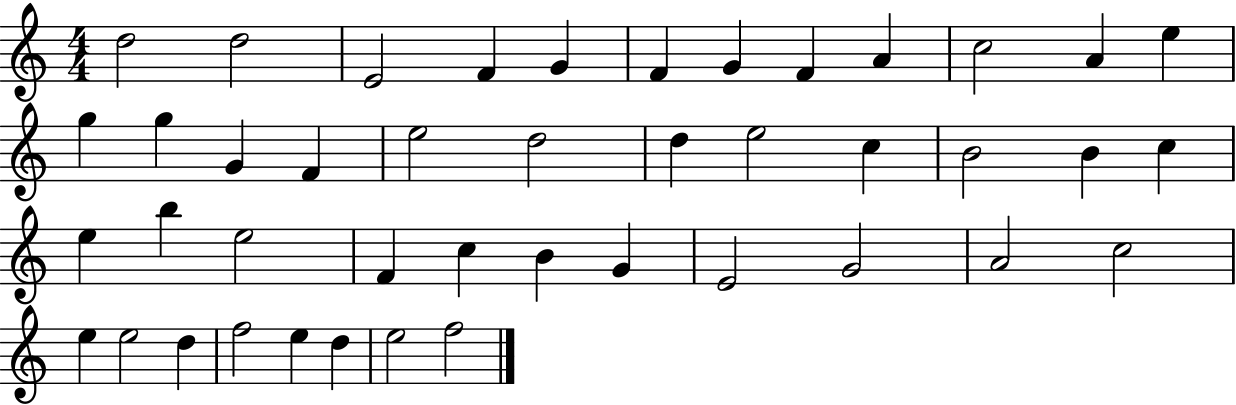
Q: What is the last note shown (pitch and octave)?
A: F5